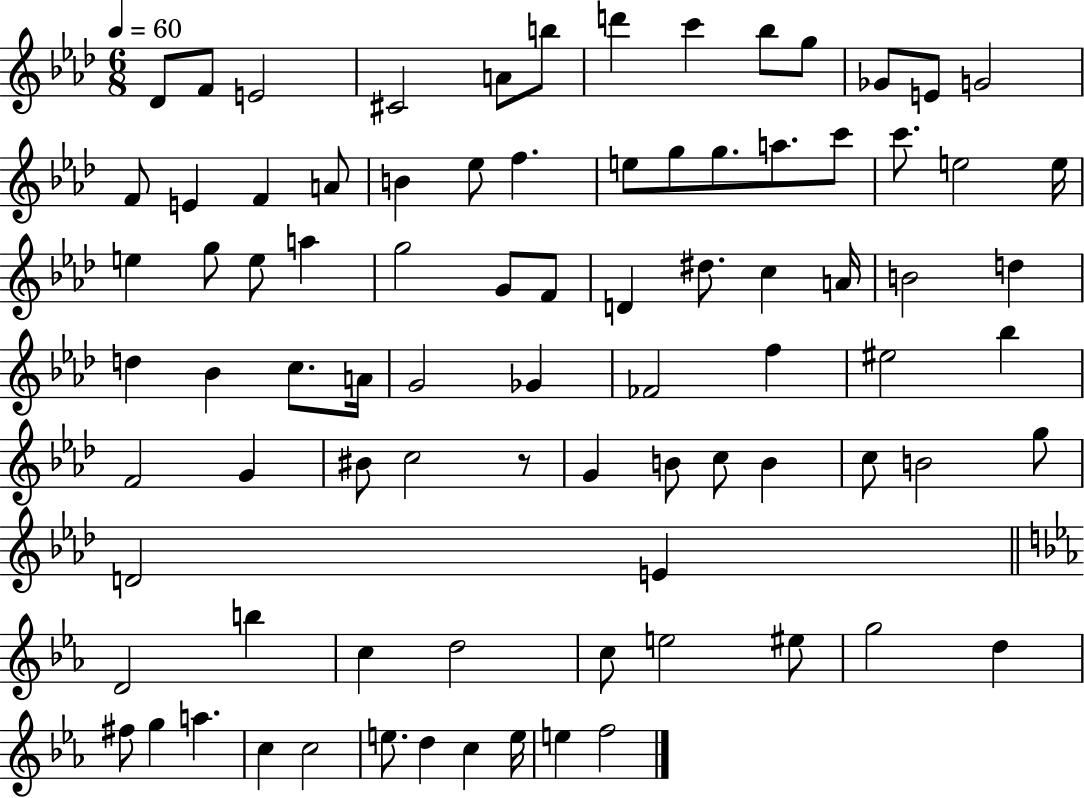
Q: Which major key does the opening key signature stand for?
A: Ab major